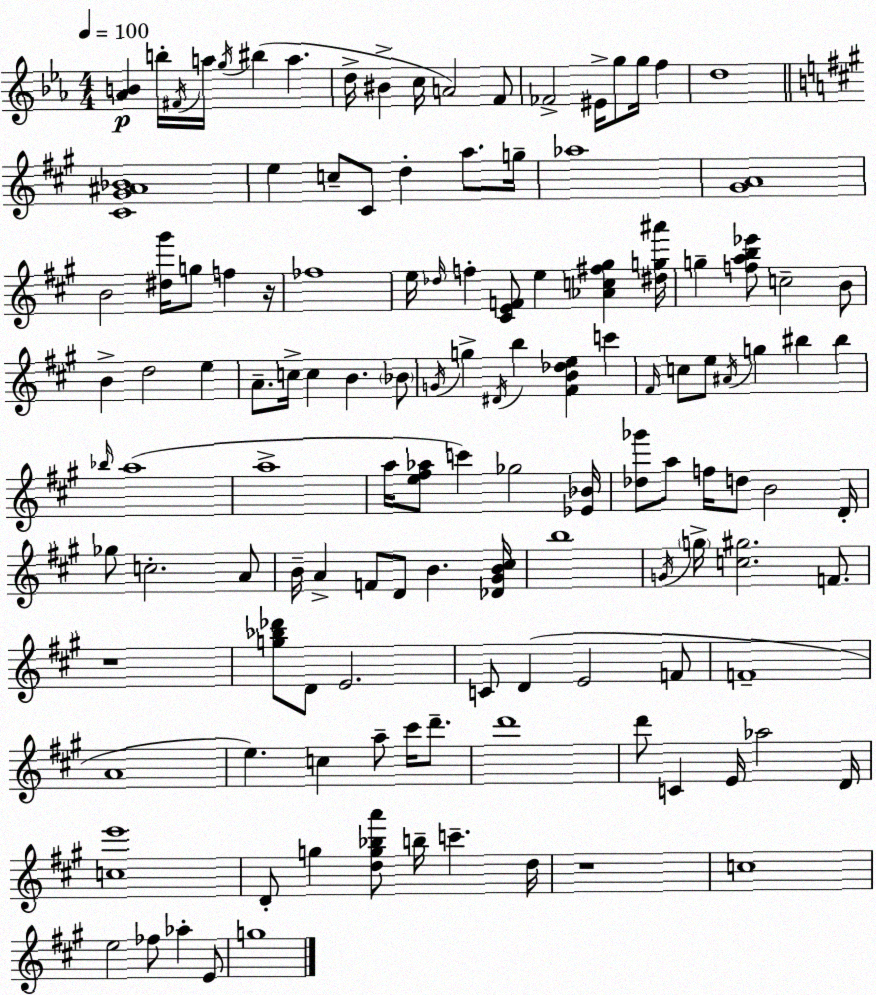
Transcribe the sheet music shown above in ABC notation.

X:1
T:
M:4/4
L:1/8
Q:1/4=100
K:Eb
!p![A=B]2 .=b/2 {/^F/2} =a/2 {/g/2} (^b2 =a3 | !accent!d/2 !accent!^B2 c/2 =A4) F | !accent!_F4 !accent!^E/2 g g/2 =f2 | d8 ||
K:A
[CG^A_B]8 | e2 !tenuto!=c ^C .d2 a3/2 !tenuto!=g/2 | _a8 | [GA]8 |
B4 [^dg']/2 =g =f2 z/2 | _f8 | e/2 {_d/2} .=f2 [CE=F] e2 [_A=c^fg]2 [^d=g^a']/2 | !tenuto!=g2 [=fab_e'] !tenuto!=c4 B |
!accent!B2 d4 e2 | !tenuto!A3/2 !accent!=c/2 =c2 B3 _B | {/=G/2} !accent!=g2 {/^D/2} b2 [FB_de]2 =c'2 | {F/2} =c e {/^A/2} =g2 ^b2 ^b2 |
{_b/2} (a8 | !accent!a8 | a/2 [ef_a] =c'2) _g4 [_E_B]/2 | [_d_g'] a =f/2 =d B4 .=D/2 |
_g .=c6 A | !tenuto!B/2 !accent!A2 =F D B3 [_DGBc]/2 | b8 | {/=G/2} !accent!=g/2 [=c^g]6 =F3/2 |
z8 | [=g_b_d'] =D E6 | =C (D2 E4 =F | !tenuto!=F8 |
A8 | e3) =c2 !tenuto!a ^c'/2 !tenuto!d'3/2 | d'8 | d' =C2 E/2 _a4 D/2 |
[=ce']8 | .D =g2 [d=g_ba'] !tenuto!=b/2 !tenuto!=c'3 d/2 | z8 | =c8 |
e4 _f ._a2 E | =g8 |]